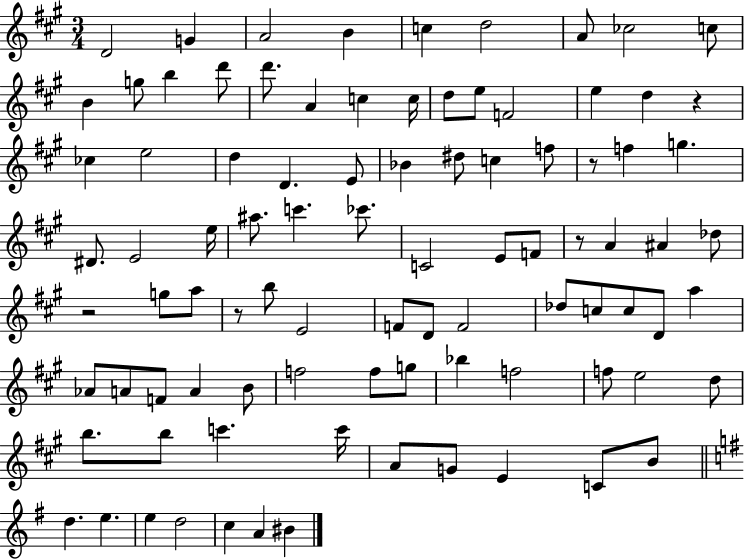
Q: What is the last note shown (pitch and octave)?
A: B#4